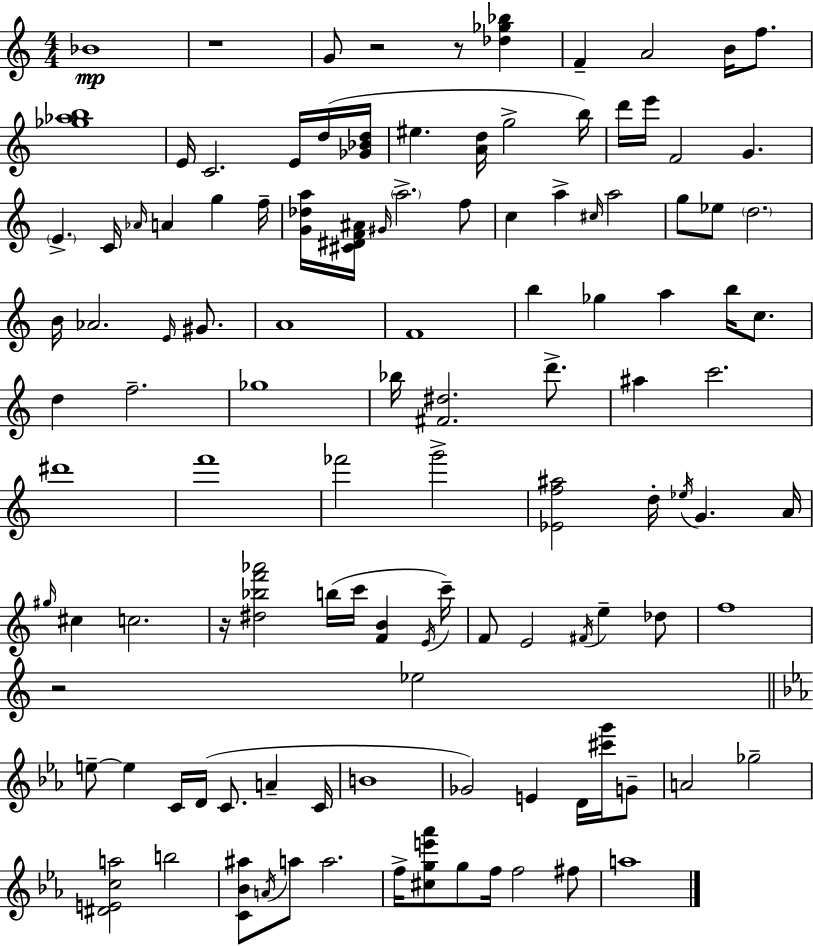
{
  \clef treble
  \numericTimeSignature
  \time 4/4
  \key c \major
  bes'1\mp | r1 | g'8 r2 r8 <des'' ges'' bes''>4 | f'4-- a'2 b'16 f''8. | \break <ges'' aes'' b''>1 | e'16 c'2. e'16 d''16( <ges' bes' d''>16 | eis''4. <a' d''>16 g''2-> b''16) | d'''16 e'''16 f'2 g'4. | \break \parenthesize e'4.-> c'16 \grace { aes'16 } a'4 g''4 f''16-- | <g' des'' a''>16 <cis' dis' f' ais'>16 \grace { gis'16 } \parenthesize a''2.-> f''8 | c''4 a''4-> \grace { cis''16 } a''2 | g''8 ees''8 \parenthesize d''2. | \break b'16 aes'2. \grace { e'16 } gis'8. | a'1 | f'1 | b''4 ges''4 a''4 b''16 c''8. | \break d''4 f''2.-- | ges''1 | bes''16 <fis' dis''>2. d'''8.-> | ais''4 c'''2. | \break dis'''1 | f'''1 | fes'''2 g'''2-> | <ees' f'' ais''>2 d''16-. \acciaccatura { ees''16 } g'4. a'16 | \break \grace { gis''16 } cis''4 c''2. | r16 <dis'' bes'' f''' aes'''>2 b''16( c'''16 <f' b'>4 \acciaccatura { e'16 } c'''16--) | f'8 e'2 \acciaccatura { fis'16 } e''4-- des''8 | f''1 | \break r2 ees''2 | \bar "||" \break \key c \minor e''8--~ e''4 c'16 d'16( c'8. a'4-- c'16 | b'1 | ges'2) e'4 d'16 <cis''' g'''>16 g'8-- | a'2 ges''2-- | \break <dis' e' c'' a''>2 b''2 | <c' bes' ais''>8 \acciaccatura { a'16 } a''8 a''2. | f''16-> <cis'' g'' e''' aes'''>8 g''8 f''16 f''2 fis''8 | a''1 | \break \bar "|."
}